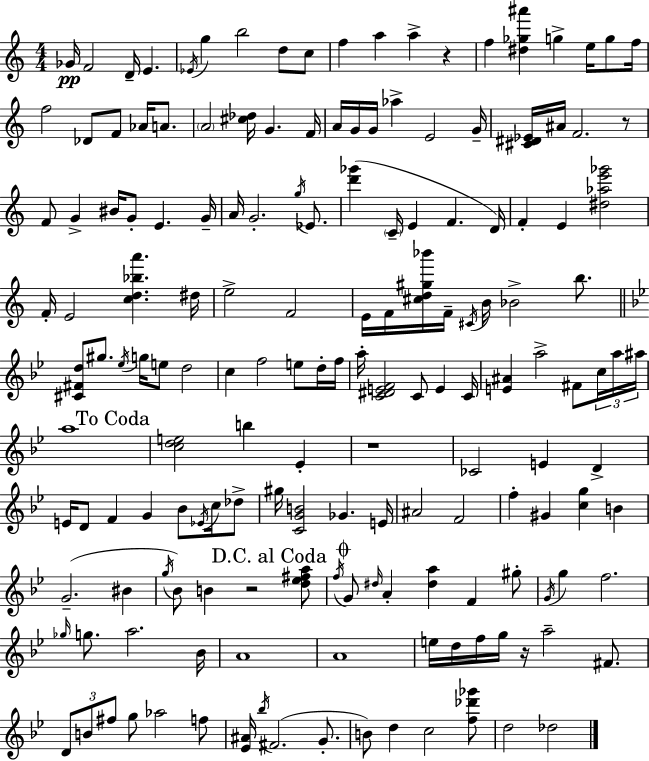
{
  \clef treble
  \numericTimeSignature
  \time 4/4
  \key c \major
  ges'16\pp f'2 d'16-- e'4. | \acciaccatura { ees'16 } g''4 b''2 d''8 c''8 | f''4 a''4 a''4-> r4 | f''4 <dis'' ges'' ais'''>4 g''4-> e''16 g''8 f''16 | \break f''2 des'8 f'8 aes'16 a'8. | \parenthesize a'2 <cis'' des''>16 g'4. f'16 | a'16 g'16 g'16 aes''4-> e'2 g'16-- | <cis' dis' ees'>16 ais'16 f'2. r8 | \break f'8 g'4-> bis'16 g'8-. e'4. g'16-- | a'16 g'2.-. \acciaccatura { g''16 } ees'8. | <d''' ges'''>4( \parenthesize c'16-- e'4 f'4. d'16) | f'4-. e'4 <dis'' aes'' e''' ges'''>2 | \break f'16-. e'2 <c'' d'' bes'' a'''>4. dis''16 | e''2-> f'2 | e'16 f'16 <cis'' d'' gis'' bes'''>16 f'16-- \acciaccatura { cis'16 } b'16 bes'2-> b''8. | \bar "||" \break \key g \minor <cis' fis' d''>8 gis''8. \acciaccatura { ees''16 } g''16 e''8 d''2 | c''4 f''2 e''8 d''16-. f''16 | a''16-. <c' dis' e' f'>2 c'8 e'4 c'16 | <e' ais'>4 a''2-> fis'8 \tuplet 3/2 { c''16 a''16 ais''16 } | \break a''1 | \once \override Score.RehearsalMark.break-visibility = #begin-of-line-invisible \once \override Score.RehearsalMark.self-alignment-X = #RIGHT \mark "To Coda" <c'' d'' e''>2 b''4 ees'4-. | r1 | ces'2 e'4 d'4-> | \break e'16 d'8 f'4 g'4 bes'8 \acciaccatura { ees'16 } c''16 des''8-> | gis''16 <c' g' b'>2 ges'4. e'16 | ais'2 f'2 | f''4-. gis'4 <c'' g''>4 b'4 | \break g'2.--( bis'4 | \acciaccatura { g''16 } bes'8) b'4 r2 <d'' ees'' fis'' a''>8 | \once \override Score.RehearsalMark.break-visibility = #begin-of-line-invisible \once \override Score.RehearsalMark.self-alignment-X = #RIGHT \mark "D.C. al Coda" \acciaccatura { f''16 } <>^\markup { \musicglyph "scripts.coda" } g'8 \grace { dis''16 } a'4-. <dis'' a''>4 f'4 gis''8-. | \acciaccatura { g'16 } g''4 f''2. | \break \grace { ges''16 } g''8. a''2. bes'16 | a'1 | a'1 | e''16 d''16 f''16 g''16 r16 a''2-- fis'8. | \break \tuplet 3/2 { d'8 b'8 fis''8 } g''8 aes''2 f''8 | <ees' ais'>16 \acciaccatura { bes''16 }( fis'2. g'8.-. | b'8) d''4 c''2 <f'' des''' ges'''>8 | d''2 des''2 | \break \bar "|."
}